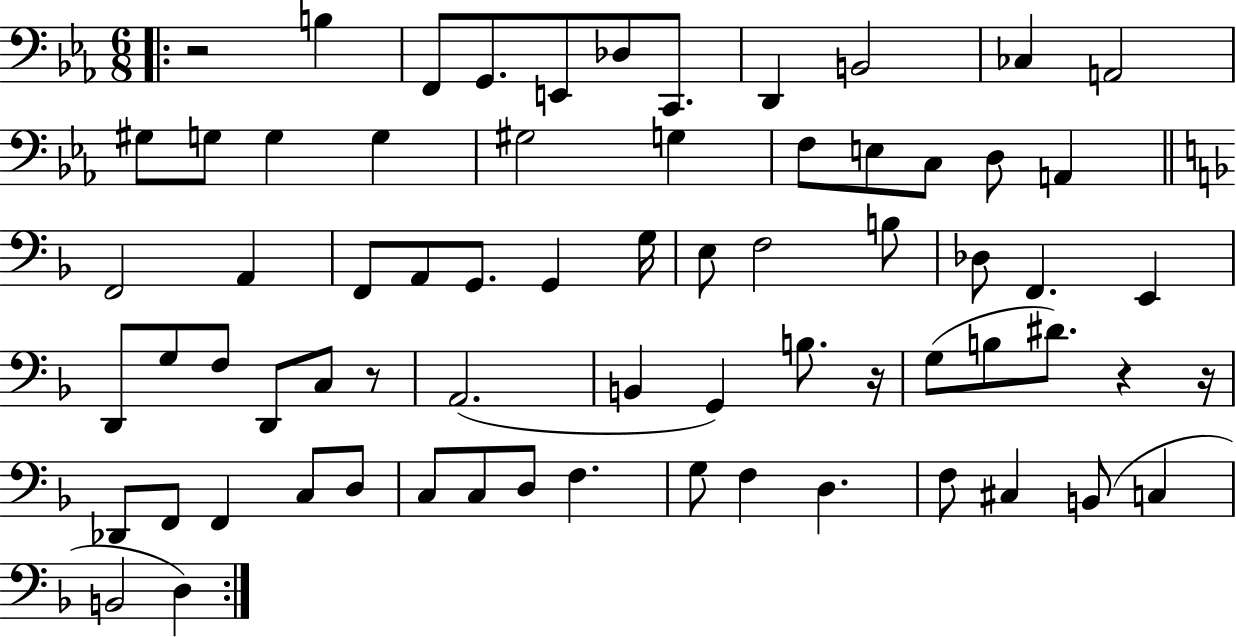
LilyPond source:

{
  \clef bass
  \numericTimeSignature
  \time 6/8
  \key ees \major
  \repeat volta 2 { \bar ".|:" r2 b4 | f,8 g,8. e,8 des8 c,8. | d,4 b,2 | ces4 a,2 | \break gis8 g8 g4 g4 | gis2 g4 | f8 e8 c8 d8 a,4 | \bar "||" \break \key d \minor f,2 a,4 | f,8 a,8 g,8. g,4 g16 | e8 f2 b8 | des8 f,4. e,4 | \break d,8 g8 f8 d,8 c8 r8 | a,2.( | b,4 g,4) b8. r16 | g8( b8 dis'8.) r4 r16 | \break des,8 f,8 f,4 c8 d8 | c8 c8 d8 f4. | g8 f4 d4. | f8 cis4 b,8( c4 | \break b,2 d4) | }
}